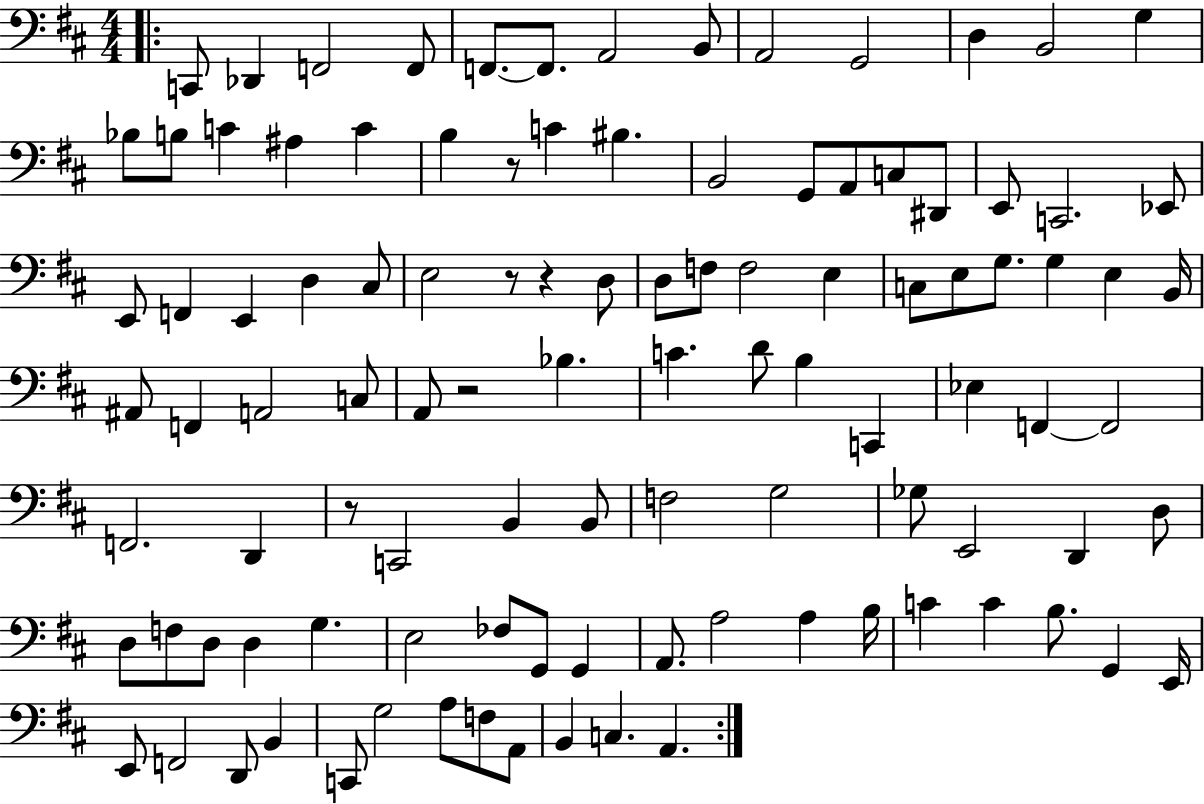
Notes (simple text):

C2/e Db2/q F2/h F2/e F2/e. F2/e. A2/h B2/e A2/h G2/h D3/q B2/h G3/q Bb3/e B3/e C4/q A#3/q C4/q B3/q R/e C4/q B#3/q. B2/h G2/e A2/e C3/e D#2/e E2/e C2/h. Eb2/e E2/e F2/q E2/q D3/q C#3/e E3/h R/e R/q D3/e D3/e F3/e F3/h E3/q C3/e E3/e G3/e. G3/q E3/q B2/s A#2/e F2/q A2/h C3/e A2/e R/h Bb3/q. C4/q. D4/e B3/q C2/q Eb3/q F2/q F2/h F2/h. D2/q R/e C2/h B2/q B2/e F3/h G3/h Gb3/e E2/h D2/q D3/e D3/e F3/e D3/e D3/q G3/q. E3/h Fb3/e G2/e G2/q A2/e. A3/h A3/q B3/s C4/q C4/q B3/e. G2/q E2/s E2/e F2/h D2/e B2/q C2/e G3/h A3/e F3/e A2/e B2/q C3/q. A2/q.